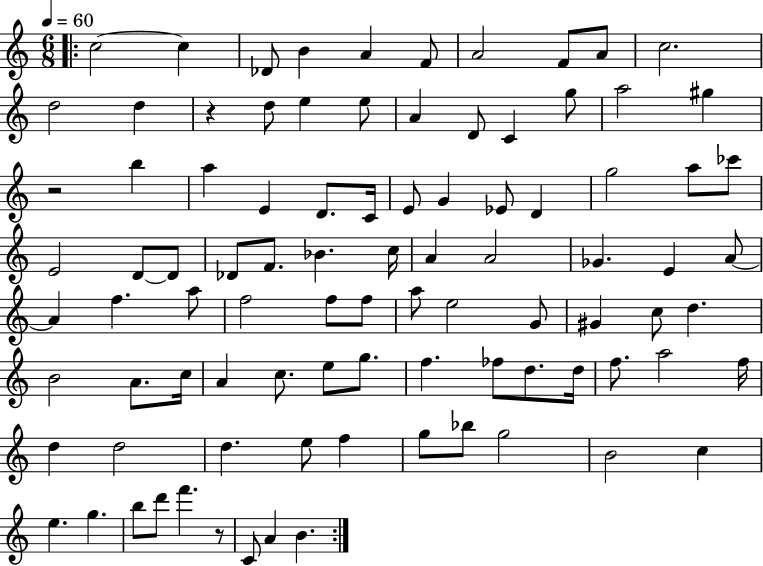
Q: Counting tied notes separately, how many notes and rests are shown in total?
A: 92